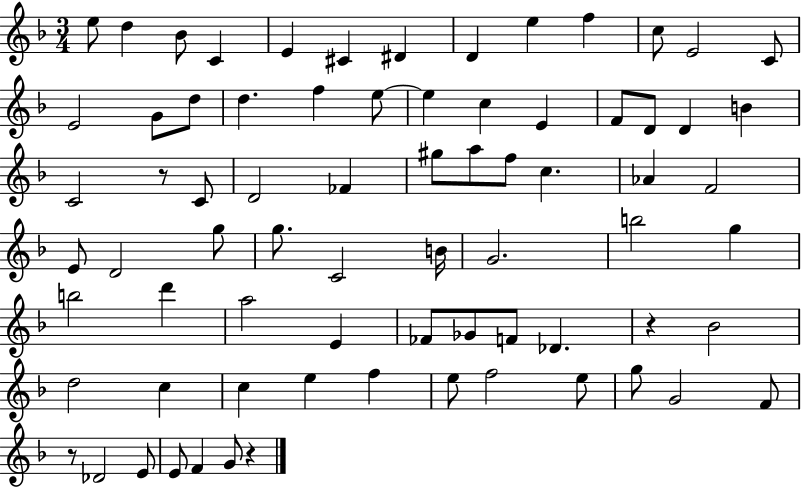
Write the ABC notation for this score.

X:1
T:
M:3/4
L:1/8
K:F
e d2 B C2 | E2 ^C2 ^D2 | D2 e2 f2 | c E4 C |
E4 G d | d3 f2 e- | e2 c2 E2 | F D D2 =B2 |
C4 z C | D4 _F2 | ^g a f c3 | _A2 F4 |
E D4 g | g3/2 C4 =B/2 | G6 | =b4 g2 |
=b4 d'2 | a4 E2 | _F _G =F _D3 | z2 B4 |
d4 c2 | c2 e2 f2 | e f4 e | g G4 F |
z _D4 E | E F2 G z2 |]